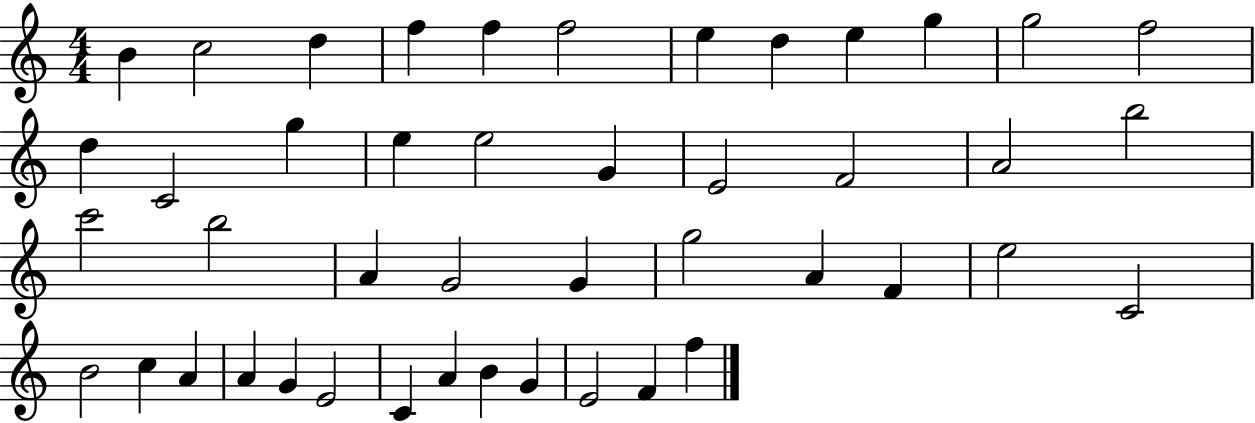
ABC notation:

X:1
T:
M:4/4
L:1/8
K:C
B2 c4 d2 | f2 f2 f4 | e2 d2 e2 g2 | g4 f4 |
d2 C4 g2 | e2 e4 G2 | E4 F4 | A4 b4 |
c'4 b4 | A2 G4 G2 | g4 A2 F2 | e4 C4 |
B4 c2 A2 | A2 G2 E4 | C2 A2 B2 G2 | E4 F2 f2 |]